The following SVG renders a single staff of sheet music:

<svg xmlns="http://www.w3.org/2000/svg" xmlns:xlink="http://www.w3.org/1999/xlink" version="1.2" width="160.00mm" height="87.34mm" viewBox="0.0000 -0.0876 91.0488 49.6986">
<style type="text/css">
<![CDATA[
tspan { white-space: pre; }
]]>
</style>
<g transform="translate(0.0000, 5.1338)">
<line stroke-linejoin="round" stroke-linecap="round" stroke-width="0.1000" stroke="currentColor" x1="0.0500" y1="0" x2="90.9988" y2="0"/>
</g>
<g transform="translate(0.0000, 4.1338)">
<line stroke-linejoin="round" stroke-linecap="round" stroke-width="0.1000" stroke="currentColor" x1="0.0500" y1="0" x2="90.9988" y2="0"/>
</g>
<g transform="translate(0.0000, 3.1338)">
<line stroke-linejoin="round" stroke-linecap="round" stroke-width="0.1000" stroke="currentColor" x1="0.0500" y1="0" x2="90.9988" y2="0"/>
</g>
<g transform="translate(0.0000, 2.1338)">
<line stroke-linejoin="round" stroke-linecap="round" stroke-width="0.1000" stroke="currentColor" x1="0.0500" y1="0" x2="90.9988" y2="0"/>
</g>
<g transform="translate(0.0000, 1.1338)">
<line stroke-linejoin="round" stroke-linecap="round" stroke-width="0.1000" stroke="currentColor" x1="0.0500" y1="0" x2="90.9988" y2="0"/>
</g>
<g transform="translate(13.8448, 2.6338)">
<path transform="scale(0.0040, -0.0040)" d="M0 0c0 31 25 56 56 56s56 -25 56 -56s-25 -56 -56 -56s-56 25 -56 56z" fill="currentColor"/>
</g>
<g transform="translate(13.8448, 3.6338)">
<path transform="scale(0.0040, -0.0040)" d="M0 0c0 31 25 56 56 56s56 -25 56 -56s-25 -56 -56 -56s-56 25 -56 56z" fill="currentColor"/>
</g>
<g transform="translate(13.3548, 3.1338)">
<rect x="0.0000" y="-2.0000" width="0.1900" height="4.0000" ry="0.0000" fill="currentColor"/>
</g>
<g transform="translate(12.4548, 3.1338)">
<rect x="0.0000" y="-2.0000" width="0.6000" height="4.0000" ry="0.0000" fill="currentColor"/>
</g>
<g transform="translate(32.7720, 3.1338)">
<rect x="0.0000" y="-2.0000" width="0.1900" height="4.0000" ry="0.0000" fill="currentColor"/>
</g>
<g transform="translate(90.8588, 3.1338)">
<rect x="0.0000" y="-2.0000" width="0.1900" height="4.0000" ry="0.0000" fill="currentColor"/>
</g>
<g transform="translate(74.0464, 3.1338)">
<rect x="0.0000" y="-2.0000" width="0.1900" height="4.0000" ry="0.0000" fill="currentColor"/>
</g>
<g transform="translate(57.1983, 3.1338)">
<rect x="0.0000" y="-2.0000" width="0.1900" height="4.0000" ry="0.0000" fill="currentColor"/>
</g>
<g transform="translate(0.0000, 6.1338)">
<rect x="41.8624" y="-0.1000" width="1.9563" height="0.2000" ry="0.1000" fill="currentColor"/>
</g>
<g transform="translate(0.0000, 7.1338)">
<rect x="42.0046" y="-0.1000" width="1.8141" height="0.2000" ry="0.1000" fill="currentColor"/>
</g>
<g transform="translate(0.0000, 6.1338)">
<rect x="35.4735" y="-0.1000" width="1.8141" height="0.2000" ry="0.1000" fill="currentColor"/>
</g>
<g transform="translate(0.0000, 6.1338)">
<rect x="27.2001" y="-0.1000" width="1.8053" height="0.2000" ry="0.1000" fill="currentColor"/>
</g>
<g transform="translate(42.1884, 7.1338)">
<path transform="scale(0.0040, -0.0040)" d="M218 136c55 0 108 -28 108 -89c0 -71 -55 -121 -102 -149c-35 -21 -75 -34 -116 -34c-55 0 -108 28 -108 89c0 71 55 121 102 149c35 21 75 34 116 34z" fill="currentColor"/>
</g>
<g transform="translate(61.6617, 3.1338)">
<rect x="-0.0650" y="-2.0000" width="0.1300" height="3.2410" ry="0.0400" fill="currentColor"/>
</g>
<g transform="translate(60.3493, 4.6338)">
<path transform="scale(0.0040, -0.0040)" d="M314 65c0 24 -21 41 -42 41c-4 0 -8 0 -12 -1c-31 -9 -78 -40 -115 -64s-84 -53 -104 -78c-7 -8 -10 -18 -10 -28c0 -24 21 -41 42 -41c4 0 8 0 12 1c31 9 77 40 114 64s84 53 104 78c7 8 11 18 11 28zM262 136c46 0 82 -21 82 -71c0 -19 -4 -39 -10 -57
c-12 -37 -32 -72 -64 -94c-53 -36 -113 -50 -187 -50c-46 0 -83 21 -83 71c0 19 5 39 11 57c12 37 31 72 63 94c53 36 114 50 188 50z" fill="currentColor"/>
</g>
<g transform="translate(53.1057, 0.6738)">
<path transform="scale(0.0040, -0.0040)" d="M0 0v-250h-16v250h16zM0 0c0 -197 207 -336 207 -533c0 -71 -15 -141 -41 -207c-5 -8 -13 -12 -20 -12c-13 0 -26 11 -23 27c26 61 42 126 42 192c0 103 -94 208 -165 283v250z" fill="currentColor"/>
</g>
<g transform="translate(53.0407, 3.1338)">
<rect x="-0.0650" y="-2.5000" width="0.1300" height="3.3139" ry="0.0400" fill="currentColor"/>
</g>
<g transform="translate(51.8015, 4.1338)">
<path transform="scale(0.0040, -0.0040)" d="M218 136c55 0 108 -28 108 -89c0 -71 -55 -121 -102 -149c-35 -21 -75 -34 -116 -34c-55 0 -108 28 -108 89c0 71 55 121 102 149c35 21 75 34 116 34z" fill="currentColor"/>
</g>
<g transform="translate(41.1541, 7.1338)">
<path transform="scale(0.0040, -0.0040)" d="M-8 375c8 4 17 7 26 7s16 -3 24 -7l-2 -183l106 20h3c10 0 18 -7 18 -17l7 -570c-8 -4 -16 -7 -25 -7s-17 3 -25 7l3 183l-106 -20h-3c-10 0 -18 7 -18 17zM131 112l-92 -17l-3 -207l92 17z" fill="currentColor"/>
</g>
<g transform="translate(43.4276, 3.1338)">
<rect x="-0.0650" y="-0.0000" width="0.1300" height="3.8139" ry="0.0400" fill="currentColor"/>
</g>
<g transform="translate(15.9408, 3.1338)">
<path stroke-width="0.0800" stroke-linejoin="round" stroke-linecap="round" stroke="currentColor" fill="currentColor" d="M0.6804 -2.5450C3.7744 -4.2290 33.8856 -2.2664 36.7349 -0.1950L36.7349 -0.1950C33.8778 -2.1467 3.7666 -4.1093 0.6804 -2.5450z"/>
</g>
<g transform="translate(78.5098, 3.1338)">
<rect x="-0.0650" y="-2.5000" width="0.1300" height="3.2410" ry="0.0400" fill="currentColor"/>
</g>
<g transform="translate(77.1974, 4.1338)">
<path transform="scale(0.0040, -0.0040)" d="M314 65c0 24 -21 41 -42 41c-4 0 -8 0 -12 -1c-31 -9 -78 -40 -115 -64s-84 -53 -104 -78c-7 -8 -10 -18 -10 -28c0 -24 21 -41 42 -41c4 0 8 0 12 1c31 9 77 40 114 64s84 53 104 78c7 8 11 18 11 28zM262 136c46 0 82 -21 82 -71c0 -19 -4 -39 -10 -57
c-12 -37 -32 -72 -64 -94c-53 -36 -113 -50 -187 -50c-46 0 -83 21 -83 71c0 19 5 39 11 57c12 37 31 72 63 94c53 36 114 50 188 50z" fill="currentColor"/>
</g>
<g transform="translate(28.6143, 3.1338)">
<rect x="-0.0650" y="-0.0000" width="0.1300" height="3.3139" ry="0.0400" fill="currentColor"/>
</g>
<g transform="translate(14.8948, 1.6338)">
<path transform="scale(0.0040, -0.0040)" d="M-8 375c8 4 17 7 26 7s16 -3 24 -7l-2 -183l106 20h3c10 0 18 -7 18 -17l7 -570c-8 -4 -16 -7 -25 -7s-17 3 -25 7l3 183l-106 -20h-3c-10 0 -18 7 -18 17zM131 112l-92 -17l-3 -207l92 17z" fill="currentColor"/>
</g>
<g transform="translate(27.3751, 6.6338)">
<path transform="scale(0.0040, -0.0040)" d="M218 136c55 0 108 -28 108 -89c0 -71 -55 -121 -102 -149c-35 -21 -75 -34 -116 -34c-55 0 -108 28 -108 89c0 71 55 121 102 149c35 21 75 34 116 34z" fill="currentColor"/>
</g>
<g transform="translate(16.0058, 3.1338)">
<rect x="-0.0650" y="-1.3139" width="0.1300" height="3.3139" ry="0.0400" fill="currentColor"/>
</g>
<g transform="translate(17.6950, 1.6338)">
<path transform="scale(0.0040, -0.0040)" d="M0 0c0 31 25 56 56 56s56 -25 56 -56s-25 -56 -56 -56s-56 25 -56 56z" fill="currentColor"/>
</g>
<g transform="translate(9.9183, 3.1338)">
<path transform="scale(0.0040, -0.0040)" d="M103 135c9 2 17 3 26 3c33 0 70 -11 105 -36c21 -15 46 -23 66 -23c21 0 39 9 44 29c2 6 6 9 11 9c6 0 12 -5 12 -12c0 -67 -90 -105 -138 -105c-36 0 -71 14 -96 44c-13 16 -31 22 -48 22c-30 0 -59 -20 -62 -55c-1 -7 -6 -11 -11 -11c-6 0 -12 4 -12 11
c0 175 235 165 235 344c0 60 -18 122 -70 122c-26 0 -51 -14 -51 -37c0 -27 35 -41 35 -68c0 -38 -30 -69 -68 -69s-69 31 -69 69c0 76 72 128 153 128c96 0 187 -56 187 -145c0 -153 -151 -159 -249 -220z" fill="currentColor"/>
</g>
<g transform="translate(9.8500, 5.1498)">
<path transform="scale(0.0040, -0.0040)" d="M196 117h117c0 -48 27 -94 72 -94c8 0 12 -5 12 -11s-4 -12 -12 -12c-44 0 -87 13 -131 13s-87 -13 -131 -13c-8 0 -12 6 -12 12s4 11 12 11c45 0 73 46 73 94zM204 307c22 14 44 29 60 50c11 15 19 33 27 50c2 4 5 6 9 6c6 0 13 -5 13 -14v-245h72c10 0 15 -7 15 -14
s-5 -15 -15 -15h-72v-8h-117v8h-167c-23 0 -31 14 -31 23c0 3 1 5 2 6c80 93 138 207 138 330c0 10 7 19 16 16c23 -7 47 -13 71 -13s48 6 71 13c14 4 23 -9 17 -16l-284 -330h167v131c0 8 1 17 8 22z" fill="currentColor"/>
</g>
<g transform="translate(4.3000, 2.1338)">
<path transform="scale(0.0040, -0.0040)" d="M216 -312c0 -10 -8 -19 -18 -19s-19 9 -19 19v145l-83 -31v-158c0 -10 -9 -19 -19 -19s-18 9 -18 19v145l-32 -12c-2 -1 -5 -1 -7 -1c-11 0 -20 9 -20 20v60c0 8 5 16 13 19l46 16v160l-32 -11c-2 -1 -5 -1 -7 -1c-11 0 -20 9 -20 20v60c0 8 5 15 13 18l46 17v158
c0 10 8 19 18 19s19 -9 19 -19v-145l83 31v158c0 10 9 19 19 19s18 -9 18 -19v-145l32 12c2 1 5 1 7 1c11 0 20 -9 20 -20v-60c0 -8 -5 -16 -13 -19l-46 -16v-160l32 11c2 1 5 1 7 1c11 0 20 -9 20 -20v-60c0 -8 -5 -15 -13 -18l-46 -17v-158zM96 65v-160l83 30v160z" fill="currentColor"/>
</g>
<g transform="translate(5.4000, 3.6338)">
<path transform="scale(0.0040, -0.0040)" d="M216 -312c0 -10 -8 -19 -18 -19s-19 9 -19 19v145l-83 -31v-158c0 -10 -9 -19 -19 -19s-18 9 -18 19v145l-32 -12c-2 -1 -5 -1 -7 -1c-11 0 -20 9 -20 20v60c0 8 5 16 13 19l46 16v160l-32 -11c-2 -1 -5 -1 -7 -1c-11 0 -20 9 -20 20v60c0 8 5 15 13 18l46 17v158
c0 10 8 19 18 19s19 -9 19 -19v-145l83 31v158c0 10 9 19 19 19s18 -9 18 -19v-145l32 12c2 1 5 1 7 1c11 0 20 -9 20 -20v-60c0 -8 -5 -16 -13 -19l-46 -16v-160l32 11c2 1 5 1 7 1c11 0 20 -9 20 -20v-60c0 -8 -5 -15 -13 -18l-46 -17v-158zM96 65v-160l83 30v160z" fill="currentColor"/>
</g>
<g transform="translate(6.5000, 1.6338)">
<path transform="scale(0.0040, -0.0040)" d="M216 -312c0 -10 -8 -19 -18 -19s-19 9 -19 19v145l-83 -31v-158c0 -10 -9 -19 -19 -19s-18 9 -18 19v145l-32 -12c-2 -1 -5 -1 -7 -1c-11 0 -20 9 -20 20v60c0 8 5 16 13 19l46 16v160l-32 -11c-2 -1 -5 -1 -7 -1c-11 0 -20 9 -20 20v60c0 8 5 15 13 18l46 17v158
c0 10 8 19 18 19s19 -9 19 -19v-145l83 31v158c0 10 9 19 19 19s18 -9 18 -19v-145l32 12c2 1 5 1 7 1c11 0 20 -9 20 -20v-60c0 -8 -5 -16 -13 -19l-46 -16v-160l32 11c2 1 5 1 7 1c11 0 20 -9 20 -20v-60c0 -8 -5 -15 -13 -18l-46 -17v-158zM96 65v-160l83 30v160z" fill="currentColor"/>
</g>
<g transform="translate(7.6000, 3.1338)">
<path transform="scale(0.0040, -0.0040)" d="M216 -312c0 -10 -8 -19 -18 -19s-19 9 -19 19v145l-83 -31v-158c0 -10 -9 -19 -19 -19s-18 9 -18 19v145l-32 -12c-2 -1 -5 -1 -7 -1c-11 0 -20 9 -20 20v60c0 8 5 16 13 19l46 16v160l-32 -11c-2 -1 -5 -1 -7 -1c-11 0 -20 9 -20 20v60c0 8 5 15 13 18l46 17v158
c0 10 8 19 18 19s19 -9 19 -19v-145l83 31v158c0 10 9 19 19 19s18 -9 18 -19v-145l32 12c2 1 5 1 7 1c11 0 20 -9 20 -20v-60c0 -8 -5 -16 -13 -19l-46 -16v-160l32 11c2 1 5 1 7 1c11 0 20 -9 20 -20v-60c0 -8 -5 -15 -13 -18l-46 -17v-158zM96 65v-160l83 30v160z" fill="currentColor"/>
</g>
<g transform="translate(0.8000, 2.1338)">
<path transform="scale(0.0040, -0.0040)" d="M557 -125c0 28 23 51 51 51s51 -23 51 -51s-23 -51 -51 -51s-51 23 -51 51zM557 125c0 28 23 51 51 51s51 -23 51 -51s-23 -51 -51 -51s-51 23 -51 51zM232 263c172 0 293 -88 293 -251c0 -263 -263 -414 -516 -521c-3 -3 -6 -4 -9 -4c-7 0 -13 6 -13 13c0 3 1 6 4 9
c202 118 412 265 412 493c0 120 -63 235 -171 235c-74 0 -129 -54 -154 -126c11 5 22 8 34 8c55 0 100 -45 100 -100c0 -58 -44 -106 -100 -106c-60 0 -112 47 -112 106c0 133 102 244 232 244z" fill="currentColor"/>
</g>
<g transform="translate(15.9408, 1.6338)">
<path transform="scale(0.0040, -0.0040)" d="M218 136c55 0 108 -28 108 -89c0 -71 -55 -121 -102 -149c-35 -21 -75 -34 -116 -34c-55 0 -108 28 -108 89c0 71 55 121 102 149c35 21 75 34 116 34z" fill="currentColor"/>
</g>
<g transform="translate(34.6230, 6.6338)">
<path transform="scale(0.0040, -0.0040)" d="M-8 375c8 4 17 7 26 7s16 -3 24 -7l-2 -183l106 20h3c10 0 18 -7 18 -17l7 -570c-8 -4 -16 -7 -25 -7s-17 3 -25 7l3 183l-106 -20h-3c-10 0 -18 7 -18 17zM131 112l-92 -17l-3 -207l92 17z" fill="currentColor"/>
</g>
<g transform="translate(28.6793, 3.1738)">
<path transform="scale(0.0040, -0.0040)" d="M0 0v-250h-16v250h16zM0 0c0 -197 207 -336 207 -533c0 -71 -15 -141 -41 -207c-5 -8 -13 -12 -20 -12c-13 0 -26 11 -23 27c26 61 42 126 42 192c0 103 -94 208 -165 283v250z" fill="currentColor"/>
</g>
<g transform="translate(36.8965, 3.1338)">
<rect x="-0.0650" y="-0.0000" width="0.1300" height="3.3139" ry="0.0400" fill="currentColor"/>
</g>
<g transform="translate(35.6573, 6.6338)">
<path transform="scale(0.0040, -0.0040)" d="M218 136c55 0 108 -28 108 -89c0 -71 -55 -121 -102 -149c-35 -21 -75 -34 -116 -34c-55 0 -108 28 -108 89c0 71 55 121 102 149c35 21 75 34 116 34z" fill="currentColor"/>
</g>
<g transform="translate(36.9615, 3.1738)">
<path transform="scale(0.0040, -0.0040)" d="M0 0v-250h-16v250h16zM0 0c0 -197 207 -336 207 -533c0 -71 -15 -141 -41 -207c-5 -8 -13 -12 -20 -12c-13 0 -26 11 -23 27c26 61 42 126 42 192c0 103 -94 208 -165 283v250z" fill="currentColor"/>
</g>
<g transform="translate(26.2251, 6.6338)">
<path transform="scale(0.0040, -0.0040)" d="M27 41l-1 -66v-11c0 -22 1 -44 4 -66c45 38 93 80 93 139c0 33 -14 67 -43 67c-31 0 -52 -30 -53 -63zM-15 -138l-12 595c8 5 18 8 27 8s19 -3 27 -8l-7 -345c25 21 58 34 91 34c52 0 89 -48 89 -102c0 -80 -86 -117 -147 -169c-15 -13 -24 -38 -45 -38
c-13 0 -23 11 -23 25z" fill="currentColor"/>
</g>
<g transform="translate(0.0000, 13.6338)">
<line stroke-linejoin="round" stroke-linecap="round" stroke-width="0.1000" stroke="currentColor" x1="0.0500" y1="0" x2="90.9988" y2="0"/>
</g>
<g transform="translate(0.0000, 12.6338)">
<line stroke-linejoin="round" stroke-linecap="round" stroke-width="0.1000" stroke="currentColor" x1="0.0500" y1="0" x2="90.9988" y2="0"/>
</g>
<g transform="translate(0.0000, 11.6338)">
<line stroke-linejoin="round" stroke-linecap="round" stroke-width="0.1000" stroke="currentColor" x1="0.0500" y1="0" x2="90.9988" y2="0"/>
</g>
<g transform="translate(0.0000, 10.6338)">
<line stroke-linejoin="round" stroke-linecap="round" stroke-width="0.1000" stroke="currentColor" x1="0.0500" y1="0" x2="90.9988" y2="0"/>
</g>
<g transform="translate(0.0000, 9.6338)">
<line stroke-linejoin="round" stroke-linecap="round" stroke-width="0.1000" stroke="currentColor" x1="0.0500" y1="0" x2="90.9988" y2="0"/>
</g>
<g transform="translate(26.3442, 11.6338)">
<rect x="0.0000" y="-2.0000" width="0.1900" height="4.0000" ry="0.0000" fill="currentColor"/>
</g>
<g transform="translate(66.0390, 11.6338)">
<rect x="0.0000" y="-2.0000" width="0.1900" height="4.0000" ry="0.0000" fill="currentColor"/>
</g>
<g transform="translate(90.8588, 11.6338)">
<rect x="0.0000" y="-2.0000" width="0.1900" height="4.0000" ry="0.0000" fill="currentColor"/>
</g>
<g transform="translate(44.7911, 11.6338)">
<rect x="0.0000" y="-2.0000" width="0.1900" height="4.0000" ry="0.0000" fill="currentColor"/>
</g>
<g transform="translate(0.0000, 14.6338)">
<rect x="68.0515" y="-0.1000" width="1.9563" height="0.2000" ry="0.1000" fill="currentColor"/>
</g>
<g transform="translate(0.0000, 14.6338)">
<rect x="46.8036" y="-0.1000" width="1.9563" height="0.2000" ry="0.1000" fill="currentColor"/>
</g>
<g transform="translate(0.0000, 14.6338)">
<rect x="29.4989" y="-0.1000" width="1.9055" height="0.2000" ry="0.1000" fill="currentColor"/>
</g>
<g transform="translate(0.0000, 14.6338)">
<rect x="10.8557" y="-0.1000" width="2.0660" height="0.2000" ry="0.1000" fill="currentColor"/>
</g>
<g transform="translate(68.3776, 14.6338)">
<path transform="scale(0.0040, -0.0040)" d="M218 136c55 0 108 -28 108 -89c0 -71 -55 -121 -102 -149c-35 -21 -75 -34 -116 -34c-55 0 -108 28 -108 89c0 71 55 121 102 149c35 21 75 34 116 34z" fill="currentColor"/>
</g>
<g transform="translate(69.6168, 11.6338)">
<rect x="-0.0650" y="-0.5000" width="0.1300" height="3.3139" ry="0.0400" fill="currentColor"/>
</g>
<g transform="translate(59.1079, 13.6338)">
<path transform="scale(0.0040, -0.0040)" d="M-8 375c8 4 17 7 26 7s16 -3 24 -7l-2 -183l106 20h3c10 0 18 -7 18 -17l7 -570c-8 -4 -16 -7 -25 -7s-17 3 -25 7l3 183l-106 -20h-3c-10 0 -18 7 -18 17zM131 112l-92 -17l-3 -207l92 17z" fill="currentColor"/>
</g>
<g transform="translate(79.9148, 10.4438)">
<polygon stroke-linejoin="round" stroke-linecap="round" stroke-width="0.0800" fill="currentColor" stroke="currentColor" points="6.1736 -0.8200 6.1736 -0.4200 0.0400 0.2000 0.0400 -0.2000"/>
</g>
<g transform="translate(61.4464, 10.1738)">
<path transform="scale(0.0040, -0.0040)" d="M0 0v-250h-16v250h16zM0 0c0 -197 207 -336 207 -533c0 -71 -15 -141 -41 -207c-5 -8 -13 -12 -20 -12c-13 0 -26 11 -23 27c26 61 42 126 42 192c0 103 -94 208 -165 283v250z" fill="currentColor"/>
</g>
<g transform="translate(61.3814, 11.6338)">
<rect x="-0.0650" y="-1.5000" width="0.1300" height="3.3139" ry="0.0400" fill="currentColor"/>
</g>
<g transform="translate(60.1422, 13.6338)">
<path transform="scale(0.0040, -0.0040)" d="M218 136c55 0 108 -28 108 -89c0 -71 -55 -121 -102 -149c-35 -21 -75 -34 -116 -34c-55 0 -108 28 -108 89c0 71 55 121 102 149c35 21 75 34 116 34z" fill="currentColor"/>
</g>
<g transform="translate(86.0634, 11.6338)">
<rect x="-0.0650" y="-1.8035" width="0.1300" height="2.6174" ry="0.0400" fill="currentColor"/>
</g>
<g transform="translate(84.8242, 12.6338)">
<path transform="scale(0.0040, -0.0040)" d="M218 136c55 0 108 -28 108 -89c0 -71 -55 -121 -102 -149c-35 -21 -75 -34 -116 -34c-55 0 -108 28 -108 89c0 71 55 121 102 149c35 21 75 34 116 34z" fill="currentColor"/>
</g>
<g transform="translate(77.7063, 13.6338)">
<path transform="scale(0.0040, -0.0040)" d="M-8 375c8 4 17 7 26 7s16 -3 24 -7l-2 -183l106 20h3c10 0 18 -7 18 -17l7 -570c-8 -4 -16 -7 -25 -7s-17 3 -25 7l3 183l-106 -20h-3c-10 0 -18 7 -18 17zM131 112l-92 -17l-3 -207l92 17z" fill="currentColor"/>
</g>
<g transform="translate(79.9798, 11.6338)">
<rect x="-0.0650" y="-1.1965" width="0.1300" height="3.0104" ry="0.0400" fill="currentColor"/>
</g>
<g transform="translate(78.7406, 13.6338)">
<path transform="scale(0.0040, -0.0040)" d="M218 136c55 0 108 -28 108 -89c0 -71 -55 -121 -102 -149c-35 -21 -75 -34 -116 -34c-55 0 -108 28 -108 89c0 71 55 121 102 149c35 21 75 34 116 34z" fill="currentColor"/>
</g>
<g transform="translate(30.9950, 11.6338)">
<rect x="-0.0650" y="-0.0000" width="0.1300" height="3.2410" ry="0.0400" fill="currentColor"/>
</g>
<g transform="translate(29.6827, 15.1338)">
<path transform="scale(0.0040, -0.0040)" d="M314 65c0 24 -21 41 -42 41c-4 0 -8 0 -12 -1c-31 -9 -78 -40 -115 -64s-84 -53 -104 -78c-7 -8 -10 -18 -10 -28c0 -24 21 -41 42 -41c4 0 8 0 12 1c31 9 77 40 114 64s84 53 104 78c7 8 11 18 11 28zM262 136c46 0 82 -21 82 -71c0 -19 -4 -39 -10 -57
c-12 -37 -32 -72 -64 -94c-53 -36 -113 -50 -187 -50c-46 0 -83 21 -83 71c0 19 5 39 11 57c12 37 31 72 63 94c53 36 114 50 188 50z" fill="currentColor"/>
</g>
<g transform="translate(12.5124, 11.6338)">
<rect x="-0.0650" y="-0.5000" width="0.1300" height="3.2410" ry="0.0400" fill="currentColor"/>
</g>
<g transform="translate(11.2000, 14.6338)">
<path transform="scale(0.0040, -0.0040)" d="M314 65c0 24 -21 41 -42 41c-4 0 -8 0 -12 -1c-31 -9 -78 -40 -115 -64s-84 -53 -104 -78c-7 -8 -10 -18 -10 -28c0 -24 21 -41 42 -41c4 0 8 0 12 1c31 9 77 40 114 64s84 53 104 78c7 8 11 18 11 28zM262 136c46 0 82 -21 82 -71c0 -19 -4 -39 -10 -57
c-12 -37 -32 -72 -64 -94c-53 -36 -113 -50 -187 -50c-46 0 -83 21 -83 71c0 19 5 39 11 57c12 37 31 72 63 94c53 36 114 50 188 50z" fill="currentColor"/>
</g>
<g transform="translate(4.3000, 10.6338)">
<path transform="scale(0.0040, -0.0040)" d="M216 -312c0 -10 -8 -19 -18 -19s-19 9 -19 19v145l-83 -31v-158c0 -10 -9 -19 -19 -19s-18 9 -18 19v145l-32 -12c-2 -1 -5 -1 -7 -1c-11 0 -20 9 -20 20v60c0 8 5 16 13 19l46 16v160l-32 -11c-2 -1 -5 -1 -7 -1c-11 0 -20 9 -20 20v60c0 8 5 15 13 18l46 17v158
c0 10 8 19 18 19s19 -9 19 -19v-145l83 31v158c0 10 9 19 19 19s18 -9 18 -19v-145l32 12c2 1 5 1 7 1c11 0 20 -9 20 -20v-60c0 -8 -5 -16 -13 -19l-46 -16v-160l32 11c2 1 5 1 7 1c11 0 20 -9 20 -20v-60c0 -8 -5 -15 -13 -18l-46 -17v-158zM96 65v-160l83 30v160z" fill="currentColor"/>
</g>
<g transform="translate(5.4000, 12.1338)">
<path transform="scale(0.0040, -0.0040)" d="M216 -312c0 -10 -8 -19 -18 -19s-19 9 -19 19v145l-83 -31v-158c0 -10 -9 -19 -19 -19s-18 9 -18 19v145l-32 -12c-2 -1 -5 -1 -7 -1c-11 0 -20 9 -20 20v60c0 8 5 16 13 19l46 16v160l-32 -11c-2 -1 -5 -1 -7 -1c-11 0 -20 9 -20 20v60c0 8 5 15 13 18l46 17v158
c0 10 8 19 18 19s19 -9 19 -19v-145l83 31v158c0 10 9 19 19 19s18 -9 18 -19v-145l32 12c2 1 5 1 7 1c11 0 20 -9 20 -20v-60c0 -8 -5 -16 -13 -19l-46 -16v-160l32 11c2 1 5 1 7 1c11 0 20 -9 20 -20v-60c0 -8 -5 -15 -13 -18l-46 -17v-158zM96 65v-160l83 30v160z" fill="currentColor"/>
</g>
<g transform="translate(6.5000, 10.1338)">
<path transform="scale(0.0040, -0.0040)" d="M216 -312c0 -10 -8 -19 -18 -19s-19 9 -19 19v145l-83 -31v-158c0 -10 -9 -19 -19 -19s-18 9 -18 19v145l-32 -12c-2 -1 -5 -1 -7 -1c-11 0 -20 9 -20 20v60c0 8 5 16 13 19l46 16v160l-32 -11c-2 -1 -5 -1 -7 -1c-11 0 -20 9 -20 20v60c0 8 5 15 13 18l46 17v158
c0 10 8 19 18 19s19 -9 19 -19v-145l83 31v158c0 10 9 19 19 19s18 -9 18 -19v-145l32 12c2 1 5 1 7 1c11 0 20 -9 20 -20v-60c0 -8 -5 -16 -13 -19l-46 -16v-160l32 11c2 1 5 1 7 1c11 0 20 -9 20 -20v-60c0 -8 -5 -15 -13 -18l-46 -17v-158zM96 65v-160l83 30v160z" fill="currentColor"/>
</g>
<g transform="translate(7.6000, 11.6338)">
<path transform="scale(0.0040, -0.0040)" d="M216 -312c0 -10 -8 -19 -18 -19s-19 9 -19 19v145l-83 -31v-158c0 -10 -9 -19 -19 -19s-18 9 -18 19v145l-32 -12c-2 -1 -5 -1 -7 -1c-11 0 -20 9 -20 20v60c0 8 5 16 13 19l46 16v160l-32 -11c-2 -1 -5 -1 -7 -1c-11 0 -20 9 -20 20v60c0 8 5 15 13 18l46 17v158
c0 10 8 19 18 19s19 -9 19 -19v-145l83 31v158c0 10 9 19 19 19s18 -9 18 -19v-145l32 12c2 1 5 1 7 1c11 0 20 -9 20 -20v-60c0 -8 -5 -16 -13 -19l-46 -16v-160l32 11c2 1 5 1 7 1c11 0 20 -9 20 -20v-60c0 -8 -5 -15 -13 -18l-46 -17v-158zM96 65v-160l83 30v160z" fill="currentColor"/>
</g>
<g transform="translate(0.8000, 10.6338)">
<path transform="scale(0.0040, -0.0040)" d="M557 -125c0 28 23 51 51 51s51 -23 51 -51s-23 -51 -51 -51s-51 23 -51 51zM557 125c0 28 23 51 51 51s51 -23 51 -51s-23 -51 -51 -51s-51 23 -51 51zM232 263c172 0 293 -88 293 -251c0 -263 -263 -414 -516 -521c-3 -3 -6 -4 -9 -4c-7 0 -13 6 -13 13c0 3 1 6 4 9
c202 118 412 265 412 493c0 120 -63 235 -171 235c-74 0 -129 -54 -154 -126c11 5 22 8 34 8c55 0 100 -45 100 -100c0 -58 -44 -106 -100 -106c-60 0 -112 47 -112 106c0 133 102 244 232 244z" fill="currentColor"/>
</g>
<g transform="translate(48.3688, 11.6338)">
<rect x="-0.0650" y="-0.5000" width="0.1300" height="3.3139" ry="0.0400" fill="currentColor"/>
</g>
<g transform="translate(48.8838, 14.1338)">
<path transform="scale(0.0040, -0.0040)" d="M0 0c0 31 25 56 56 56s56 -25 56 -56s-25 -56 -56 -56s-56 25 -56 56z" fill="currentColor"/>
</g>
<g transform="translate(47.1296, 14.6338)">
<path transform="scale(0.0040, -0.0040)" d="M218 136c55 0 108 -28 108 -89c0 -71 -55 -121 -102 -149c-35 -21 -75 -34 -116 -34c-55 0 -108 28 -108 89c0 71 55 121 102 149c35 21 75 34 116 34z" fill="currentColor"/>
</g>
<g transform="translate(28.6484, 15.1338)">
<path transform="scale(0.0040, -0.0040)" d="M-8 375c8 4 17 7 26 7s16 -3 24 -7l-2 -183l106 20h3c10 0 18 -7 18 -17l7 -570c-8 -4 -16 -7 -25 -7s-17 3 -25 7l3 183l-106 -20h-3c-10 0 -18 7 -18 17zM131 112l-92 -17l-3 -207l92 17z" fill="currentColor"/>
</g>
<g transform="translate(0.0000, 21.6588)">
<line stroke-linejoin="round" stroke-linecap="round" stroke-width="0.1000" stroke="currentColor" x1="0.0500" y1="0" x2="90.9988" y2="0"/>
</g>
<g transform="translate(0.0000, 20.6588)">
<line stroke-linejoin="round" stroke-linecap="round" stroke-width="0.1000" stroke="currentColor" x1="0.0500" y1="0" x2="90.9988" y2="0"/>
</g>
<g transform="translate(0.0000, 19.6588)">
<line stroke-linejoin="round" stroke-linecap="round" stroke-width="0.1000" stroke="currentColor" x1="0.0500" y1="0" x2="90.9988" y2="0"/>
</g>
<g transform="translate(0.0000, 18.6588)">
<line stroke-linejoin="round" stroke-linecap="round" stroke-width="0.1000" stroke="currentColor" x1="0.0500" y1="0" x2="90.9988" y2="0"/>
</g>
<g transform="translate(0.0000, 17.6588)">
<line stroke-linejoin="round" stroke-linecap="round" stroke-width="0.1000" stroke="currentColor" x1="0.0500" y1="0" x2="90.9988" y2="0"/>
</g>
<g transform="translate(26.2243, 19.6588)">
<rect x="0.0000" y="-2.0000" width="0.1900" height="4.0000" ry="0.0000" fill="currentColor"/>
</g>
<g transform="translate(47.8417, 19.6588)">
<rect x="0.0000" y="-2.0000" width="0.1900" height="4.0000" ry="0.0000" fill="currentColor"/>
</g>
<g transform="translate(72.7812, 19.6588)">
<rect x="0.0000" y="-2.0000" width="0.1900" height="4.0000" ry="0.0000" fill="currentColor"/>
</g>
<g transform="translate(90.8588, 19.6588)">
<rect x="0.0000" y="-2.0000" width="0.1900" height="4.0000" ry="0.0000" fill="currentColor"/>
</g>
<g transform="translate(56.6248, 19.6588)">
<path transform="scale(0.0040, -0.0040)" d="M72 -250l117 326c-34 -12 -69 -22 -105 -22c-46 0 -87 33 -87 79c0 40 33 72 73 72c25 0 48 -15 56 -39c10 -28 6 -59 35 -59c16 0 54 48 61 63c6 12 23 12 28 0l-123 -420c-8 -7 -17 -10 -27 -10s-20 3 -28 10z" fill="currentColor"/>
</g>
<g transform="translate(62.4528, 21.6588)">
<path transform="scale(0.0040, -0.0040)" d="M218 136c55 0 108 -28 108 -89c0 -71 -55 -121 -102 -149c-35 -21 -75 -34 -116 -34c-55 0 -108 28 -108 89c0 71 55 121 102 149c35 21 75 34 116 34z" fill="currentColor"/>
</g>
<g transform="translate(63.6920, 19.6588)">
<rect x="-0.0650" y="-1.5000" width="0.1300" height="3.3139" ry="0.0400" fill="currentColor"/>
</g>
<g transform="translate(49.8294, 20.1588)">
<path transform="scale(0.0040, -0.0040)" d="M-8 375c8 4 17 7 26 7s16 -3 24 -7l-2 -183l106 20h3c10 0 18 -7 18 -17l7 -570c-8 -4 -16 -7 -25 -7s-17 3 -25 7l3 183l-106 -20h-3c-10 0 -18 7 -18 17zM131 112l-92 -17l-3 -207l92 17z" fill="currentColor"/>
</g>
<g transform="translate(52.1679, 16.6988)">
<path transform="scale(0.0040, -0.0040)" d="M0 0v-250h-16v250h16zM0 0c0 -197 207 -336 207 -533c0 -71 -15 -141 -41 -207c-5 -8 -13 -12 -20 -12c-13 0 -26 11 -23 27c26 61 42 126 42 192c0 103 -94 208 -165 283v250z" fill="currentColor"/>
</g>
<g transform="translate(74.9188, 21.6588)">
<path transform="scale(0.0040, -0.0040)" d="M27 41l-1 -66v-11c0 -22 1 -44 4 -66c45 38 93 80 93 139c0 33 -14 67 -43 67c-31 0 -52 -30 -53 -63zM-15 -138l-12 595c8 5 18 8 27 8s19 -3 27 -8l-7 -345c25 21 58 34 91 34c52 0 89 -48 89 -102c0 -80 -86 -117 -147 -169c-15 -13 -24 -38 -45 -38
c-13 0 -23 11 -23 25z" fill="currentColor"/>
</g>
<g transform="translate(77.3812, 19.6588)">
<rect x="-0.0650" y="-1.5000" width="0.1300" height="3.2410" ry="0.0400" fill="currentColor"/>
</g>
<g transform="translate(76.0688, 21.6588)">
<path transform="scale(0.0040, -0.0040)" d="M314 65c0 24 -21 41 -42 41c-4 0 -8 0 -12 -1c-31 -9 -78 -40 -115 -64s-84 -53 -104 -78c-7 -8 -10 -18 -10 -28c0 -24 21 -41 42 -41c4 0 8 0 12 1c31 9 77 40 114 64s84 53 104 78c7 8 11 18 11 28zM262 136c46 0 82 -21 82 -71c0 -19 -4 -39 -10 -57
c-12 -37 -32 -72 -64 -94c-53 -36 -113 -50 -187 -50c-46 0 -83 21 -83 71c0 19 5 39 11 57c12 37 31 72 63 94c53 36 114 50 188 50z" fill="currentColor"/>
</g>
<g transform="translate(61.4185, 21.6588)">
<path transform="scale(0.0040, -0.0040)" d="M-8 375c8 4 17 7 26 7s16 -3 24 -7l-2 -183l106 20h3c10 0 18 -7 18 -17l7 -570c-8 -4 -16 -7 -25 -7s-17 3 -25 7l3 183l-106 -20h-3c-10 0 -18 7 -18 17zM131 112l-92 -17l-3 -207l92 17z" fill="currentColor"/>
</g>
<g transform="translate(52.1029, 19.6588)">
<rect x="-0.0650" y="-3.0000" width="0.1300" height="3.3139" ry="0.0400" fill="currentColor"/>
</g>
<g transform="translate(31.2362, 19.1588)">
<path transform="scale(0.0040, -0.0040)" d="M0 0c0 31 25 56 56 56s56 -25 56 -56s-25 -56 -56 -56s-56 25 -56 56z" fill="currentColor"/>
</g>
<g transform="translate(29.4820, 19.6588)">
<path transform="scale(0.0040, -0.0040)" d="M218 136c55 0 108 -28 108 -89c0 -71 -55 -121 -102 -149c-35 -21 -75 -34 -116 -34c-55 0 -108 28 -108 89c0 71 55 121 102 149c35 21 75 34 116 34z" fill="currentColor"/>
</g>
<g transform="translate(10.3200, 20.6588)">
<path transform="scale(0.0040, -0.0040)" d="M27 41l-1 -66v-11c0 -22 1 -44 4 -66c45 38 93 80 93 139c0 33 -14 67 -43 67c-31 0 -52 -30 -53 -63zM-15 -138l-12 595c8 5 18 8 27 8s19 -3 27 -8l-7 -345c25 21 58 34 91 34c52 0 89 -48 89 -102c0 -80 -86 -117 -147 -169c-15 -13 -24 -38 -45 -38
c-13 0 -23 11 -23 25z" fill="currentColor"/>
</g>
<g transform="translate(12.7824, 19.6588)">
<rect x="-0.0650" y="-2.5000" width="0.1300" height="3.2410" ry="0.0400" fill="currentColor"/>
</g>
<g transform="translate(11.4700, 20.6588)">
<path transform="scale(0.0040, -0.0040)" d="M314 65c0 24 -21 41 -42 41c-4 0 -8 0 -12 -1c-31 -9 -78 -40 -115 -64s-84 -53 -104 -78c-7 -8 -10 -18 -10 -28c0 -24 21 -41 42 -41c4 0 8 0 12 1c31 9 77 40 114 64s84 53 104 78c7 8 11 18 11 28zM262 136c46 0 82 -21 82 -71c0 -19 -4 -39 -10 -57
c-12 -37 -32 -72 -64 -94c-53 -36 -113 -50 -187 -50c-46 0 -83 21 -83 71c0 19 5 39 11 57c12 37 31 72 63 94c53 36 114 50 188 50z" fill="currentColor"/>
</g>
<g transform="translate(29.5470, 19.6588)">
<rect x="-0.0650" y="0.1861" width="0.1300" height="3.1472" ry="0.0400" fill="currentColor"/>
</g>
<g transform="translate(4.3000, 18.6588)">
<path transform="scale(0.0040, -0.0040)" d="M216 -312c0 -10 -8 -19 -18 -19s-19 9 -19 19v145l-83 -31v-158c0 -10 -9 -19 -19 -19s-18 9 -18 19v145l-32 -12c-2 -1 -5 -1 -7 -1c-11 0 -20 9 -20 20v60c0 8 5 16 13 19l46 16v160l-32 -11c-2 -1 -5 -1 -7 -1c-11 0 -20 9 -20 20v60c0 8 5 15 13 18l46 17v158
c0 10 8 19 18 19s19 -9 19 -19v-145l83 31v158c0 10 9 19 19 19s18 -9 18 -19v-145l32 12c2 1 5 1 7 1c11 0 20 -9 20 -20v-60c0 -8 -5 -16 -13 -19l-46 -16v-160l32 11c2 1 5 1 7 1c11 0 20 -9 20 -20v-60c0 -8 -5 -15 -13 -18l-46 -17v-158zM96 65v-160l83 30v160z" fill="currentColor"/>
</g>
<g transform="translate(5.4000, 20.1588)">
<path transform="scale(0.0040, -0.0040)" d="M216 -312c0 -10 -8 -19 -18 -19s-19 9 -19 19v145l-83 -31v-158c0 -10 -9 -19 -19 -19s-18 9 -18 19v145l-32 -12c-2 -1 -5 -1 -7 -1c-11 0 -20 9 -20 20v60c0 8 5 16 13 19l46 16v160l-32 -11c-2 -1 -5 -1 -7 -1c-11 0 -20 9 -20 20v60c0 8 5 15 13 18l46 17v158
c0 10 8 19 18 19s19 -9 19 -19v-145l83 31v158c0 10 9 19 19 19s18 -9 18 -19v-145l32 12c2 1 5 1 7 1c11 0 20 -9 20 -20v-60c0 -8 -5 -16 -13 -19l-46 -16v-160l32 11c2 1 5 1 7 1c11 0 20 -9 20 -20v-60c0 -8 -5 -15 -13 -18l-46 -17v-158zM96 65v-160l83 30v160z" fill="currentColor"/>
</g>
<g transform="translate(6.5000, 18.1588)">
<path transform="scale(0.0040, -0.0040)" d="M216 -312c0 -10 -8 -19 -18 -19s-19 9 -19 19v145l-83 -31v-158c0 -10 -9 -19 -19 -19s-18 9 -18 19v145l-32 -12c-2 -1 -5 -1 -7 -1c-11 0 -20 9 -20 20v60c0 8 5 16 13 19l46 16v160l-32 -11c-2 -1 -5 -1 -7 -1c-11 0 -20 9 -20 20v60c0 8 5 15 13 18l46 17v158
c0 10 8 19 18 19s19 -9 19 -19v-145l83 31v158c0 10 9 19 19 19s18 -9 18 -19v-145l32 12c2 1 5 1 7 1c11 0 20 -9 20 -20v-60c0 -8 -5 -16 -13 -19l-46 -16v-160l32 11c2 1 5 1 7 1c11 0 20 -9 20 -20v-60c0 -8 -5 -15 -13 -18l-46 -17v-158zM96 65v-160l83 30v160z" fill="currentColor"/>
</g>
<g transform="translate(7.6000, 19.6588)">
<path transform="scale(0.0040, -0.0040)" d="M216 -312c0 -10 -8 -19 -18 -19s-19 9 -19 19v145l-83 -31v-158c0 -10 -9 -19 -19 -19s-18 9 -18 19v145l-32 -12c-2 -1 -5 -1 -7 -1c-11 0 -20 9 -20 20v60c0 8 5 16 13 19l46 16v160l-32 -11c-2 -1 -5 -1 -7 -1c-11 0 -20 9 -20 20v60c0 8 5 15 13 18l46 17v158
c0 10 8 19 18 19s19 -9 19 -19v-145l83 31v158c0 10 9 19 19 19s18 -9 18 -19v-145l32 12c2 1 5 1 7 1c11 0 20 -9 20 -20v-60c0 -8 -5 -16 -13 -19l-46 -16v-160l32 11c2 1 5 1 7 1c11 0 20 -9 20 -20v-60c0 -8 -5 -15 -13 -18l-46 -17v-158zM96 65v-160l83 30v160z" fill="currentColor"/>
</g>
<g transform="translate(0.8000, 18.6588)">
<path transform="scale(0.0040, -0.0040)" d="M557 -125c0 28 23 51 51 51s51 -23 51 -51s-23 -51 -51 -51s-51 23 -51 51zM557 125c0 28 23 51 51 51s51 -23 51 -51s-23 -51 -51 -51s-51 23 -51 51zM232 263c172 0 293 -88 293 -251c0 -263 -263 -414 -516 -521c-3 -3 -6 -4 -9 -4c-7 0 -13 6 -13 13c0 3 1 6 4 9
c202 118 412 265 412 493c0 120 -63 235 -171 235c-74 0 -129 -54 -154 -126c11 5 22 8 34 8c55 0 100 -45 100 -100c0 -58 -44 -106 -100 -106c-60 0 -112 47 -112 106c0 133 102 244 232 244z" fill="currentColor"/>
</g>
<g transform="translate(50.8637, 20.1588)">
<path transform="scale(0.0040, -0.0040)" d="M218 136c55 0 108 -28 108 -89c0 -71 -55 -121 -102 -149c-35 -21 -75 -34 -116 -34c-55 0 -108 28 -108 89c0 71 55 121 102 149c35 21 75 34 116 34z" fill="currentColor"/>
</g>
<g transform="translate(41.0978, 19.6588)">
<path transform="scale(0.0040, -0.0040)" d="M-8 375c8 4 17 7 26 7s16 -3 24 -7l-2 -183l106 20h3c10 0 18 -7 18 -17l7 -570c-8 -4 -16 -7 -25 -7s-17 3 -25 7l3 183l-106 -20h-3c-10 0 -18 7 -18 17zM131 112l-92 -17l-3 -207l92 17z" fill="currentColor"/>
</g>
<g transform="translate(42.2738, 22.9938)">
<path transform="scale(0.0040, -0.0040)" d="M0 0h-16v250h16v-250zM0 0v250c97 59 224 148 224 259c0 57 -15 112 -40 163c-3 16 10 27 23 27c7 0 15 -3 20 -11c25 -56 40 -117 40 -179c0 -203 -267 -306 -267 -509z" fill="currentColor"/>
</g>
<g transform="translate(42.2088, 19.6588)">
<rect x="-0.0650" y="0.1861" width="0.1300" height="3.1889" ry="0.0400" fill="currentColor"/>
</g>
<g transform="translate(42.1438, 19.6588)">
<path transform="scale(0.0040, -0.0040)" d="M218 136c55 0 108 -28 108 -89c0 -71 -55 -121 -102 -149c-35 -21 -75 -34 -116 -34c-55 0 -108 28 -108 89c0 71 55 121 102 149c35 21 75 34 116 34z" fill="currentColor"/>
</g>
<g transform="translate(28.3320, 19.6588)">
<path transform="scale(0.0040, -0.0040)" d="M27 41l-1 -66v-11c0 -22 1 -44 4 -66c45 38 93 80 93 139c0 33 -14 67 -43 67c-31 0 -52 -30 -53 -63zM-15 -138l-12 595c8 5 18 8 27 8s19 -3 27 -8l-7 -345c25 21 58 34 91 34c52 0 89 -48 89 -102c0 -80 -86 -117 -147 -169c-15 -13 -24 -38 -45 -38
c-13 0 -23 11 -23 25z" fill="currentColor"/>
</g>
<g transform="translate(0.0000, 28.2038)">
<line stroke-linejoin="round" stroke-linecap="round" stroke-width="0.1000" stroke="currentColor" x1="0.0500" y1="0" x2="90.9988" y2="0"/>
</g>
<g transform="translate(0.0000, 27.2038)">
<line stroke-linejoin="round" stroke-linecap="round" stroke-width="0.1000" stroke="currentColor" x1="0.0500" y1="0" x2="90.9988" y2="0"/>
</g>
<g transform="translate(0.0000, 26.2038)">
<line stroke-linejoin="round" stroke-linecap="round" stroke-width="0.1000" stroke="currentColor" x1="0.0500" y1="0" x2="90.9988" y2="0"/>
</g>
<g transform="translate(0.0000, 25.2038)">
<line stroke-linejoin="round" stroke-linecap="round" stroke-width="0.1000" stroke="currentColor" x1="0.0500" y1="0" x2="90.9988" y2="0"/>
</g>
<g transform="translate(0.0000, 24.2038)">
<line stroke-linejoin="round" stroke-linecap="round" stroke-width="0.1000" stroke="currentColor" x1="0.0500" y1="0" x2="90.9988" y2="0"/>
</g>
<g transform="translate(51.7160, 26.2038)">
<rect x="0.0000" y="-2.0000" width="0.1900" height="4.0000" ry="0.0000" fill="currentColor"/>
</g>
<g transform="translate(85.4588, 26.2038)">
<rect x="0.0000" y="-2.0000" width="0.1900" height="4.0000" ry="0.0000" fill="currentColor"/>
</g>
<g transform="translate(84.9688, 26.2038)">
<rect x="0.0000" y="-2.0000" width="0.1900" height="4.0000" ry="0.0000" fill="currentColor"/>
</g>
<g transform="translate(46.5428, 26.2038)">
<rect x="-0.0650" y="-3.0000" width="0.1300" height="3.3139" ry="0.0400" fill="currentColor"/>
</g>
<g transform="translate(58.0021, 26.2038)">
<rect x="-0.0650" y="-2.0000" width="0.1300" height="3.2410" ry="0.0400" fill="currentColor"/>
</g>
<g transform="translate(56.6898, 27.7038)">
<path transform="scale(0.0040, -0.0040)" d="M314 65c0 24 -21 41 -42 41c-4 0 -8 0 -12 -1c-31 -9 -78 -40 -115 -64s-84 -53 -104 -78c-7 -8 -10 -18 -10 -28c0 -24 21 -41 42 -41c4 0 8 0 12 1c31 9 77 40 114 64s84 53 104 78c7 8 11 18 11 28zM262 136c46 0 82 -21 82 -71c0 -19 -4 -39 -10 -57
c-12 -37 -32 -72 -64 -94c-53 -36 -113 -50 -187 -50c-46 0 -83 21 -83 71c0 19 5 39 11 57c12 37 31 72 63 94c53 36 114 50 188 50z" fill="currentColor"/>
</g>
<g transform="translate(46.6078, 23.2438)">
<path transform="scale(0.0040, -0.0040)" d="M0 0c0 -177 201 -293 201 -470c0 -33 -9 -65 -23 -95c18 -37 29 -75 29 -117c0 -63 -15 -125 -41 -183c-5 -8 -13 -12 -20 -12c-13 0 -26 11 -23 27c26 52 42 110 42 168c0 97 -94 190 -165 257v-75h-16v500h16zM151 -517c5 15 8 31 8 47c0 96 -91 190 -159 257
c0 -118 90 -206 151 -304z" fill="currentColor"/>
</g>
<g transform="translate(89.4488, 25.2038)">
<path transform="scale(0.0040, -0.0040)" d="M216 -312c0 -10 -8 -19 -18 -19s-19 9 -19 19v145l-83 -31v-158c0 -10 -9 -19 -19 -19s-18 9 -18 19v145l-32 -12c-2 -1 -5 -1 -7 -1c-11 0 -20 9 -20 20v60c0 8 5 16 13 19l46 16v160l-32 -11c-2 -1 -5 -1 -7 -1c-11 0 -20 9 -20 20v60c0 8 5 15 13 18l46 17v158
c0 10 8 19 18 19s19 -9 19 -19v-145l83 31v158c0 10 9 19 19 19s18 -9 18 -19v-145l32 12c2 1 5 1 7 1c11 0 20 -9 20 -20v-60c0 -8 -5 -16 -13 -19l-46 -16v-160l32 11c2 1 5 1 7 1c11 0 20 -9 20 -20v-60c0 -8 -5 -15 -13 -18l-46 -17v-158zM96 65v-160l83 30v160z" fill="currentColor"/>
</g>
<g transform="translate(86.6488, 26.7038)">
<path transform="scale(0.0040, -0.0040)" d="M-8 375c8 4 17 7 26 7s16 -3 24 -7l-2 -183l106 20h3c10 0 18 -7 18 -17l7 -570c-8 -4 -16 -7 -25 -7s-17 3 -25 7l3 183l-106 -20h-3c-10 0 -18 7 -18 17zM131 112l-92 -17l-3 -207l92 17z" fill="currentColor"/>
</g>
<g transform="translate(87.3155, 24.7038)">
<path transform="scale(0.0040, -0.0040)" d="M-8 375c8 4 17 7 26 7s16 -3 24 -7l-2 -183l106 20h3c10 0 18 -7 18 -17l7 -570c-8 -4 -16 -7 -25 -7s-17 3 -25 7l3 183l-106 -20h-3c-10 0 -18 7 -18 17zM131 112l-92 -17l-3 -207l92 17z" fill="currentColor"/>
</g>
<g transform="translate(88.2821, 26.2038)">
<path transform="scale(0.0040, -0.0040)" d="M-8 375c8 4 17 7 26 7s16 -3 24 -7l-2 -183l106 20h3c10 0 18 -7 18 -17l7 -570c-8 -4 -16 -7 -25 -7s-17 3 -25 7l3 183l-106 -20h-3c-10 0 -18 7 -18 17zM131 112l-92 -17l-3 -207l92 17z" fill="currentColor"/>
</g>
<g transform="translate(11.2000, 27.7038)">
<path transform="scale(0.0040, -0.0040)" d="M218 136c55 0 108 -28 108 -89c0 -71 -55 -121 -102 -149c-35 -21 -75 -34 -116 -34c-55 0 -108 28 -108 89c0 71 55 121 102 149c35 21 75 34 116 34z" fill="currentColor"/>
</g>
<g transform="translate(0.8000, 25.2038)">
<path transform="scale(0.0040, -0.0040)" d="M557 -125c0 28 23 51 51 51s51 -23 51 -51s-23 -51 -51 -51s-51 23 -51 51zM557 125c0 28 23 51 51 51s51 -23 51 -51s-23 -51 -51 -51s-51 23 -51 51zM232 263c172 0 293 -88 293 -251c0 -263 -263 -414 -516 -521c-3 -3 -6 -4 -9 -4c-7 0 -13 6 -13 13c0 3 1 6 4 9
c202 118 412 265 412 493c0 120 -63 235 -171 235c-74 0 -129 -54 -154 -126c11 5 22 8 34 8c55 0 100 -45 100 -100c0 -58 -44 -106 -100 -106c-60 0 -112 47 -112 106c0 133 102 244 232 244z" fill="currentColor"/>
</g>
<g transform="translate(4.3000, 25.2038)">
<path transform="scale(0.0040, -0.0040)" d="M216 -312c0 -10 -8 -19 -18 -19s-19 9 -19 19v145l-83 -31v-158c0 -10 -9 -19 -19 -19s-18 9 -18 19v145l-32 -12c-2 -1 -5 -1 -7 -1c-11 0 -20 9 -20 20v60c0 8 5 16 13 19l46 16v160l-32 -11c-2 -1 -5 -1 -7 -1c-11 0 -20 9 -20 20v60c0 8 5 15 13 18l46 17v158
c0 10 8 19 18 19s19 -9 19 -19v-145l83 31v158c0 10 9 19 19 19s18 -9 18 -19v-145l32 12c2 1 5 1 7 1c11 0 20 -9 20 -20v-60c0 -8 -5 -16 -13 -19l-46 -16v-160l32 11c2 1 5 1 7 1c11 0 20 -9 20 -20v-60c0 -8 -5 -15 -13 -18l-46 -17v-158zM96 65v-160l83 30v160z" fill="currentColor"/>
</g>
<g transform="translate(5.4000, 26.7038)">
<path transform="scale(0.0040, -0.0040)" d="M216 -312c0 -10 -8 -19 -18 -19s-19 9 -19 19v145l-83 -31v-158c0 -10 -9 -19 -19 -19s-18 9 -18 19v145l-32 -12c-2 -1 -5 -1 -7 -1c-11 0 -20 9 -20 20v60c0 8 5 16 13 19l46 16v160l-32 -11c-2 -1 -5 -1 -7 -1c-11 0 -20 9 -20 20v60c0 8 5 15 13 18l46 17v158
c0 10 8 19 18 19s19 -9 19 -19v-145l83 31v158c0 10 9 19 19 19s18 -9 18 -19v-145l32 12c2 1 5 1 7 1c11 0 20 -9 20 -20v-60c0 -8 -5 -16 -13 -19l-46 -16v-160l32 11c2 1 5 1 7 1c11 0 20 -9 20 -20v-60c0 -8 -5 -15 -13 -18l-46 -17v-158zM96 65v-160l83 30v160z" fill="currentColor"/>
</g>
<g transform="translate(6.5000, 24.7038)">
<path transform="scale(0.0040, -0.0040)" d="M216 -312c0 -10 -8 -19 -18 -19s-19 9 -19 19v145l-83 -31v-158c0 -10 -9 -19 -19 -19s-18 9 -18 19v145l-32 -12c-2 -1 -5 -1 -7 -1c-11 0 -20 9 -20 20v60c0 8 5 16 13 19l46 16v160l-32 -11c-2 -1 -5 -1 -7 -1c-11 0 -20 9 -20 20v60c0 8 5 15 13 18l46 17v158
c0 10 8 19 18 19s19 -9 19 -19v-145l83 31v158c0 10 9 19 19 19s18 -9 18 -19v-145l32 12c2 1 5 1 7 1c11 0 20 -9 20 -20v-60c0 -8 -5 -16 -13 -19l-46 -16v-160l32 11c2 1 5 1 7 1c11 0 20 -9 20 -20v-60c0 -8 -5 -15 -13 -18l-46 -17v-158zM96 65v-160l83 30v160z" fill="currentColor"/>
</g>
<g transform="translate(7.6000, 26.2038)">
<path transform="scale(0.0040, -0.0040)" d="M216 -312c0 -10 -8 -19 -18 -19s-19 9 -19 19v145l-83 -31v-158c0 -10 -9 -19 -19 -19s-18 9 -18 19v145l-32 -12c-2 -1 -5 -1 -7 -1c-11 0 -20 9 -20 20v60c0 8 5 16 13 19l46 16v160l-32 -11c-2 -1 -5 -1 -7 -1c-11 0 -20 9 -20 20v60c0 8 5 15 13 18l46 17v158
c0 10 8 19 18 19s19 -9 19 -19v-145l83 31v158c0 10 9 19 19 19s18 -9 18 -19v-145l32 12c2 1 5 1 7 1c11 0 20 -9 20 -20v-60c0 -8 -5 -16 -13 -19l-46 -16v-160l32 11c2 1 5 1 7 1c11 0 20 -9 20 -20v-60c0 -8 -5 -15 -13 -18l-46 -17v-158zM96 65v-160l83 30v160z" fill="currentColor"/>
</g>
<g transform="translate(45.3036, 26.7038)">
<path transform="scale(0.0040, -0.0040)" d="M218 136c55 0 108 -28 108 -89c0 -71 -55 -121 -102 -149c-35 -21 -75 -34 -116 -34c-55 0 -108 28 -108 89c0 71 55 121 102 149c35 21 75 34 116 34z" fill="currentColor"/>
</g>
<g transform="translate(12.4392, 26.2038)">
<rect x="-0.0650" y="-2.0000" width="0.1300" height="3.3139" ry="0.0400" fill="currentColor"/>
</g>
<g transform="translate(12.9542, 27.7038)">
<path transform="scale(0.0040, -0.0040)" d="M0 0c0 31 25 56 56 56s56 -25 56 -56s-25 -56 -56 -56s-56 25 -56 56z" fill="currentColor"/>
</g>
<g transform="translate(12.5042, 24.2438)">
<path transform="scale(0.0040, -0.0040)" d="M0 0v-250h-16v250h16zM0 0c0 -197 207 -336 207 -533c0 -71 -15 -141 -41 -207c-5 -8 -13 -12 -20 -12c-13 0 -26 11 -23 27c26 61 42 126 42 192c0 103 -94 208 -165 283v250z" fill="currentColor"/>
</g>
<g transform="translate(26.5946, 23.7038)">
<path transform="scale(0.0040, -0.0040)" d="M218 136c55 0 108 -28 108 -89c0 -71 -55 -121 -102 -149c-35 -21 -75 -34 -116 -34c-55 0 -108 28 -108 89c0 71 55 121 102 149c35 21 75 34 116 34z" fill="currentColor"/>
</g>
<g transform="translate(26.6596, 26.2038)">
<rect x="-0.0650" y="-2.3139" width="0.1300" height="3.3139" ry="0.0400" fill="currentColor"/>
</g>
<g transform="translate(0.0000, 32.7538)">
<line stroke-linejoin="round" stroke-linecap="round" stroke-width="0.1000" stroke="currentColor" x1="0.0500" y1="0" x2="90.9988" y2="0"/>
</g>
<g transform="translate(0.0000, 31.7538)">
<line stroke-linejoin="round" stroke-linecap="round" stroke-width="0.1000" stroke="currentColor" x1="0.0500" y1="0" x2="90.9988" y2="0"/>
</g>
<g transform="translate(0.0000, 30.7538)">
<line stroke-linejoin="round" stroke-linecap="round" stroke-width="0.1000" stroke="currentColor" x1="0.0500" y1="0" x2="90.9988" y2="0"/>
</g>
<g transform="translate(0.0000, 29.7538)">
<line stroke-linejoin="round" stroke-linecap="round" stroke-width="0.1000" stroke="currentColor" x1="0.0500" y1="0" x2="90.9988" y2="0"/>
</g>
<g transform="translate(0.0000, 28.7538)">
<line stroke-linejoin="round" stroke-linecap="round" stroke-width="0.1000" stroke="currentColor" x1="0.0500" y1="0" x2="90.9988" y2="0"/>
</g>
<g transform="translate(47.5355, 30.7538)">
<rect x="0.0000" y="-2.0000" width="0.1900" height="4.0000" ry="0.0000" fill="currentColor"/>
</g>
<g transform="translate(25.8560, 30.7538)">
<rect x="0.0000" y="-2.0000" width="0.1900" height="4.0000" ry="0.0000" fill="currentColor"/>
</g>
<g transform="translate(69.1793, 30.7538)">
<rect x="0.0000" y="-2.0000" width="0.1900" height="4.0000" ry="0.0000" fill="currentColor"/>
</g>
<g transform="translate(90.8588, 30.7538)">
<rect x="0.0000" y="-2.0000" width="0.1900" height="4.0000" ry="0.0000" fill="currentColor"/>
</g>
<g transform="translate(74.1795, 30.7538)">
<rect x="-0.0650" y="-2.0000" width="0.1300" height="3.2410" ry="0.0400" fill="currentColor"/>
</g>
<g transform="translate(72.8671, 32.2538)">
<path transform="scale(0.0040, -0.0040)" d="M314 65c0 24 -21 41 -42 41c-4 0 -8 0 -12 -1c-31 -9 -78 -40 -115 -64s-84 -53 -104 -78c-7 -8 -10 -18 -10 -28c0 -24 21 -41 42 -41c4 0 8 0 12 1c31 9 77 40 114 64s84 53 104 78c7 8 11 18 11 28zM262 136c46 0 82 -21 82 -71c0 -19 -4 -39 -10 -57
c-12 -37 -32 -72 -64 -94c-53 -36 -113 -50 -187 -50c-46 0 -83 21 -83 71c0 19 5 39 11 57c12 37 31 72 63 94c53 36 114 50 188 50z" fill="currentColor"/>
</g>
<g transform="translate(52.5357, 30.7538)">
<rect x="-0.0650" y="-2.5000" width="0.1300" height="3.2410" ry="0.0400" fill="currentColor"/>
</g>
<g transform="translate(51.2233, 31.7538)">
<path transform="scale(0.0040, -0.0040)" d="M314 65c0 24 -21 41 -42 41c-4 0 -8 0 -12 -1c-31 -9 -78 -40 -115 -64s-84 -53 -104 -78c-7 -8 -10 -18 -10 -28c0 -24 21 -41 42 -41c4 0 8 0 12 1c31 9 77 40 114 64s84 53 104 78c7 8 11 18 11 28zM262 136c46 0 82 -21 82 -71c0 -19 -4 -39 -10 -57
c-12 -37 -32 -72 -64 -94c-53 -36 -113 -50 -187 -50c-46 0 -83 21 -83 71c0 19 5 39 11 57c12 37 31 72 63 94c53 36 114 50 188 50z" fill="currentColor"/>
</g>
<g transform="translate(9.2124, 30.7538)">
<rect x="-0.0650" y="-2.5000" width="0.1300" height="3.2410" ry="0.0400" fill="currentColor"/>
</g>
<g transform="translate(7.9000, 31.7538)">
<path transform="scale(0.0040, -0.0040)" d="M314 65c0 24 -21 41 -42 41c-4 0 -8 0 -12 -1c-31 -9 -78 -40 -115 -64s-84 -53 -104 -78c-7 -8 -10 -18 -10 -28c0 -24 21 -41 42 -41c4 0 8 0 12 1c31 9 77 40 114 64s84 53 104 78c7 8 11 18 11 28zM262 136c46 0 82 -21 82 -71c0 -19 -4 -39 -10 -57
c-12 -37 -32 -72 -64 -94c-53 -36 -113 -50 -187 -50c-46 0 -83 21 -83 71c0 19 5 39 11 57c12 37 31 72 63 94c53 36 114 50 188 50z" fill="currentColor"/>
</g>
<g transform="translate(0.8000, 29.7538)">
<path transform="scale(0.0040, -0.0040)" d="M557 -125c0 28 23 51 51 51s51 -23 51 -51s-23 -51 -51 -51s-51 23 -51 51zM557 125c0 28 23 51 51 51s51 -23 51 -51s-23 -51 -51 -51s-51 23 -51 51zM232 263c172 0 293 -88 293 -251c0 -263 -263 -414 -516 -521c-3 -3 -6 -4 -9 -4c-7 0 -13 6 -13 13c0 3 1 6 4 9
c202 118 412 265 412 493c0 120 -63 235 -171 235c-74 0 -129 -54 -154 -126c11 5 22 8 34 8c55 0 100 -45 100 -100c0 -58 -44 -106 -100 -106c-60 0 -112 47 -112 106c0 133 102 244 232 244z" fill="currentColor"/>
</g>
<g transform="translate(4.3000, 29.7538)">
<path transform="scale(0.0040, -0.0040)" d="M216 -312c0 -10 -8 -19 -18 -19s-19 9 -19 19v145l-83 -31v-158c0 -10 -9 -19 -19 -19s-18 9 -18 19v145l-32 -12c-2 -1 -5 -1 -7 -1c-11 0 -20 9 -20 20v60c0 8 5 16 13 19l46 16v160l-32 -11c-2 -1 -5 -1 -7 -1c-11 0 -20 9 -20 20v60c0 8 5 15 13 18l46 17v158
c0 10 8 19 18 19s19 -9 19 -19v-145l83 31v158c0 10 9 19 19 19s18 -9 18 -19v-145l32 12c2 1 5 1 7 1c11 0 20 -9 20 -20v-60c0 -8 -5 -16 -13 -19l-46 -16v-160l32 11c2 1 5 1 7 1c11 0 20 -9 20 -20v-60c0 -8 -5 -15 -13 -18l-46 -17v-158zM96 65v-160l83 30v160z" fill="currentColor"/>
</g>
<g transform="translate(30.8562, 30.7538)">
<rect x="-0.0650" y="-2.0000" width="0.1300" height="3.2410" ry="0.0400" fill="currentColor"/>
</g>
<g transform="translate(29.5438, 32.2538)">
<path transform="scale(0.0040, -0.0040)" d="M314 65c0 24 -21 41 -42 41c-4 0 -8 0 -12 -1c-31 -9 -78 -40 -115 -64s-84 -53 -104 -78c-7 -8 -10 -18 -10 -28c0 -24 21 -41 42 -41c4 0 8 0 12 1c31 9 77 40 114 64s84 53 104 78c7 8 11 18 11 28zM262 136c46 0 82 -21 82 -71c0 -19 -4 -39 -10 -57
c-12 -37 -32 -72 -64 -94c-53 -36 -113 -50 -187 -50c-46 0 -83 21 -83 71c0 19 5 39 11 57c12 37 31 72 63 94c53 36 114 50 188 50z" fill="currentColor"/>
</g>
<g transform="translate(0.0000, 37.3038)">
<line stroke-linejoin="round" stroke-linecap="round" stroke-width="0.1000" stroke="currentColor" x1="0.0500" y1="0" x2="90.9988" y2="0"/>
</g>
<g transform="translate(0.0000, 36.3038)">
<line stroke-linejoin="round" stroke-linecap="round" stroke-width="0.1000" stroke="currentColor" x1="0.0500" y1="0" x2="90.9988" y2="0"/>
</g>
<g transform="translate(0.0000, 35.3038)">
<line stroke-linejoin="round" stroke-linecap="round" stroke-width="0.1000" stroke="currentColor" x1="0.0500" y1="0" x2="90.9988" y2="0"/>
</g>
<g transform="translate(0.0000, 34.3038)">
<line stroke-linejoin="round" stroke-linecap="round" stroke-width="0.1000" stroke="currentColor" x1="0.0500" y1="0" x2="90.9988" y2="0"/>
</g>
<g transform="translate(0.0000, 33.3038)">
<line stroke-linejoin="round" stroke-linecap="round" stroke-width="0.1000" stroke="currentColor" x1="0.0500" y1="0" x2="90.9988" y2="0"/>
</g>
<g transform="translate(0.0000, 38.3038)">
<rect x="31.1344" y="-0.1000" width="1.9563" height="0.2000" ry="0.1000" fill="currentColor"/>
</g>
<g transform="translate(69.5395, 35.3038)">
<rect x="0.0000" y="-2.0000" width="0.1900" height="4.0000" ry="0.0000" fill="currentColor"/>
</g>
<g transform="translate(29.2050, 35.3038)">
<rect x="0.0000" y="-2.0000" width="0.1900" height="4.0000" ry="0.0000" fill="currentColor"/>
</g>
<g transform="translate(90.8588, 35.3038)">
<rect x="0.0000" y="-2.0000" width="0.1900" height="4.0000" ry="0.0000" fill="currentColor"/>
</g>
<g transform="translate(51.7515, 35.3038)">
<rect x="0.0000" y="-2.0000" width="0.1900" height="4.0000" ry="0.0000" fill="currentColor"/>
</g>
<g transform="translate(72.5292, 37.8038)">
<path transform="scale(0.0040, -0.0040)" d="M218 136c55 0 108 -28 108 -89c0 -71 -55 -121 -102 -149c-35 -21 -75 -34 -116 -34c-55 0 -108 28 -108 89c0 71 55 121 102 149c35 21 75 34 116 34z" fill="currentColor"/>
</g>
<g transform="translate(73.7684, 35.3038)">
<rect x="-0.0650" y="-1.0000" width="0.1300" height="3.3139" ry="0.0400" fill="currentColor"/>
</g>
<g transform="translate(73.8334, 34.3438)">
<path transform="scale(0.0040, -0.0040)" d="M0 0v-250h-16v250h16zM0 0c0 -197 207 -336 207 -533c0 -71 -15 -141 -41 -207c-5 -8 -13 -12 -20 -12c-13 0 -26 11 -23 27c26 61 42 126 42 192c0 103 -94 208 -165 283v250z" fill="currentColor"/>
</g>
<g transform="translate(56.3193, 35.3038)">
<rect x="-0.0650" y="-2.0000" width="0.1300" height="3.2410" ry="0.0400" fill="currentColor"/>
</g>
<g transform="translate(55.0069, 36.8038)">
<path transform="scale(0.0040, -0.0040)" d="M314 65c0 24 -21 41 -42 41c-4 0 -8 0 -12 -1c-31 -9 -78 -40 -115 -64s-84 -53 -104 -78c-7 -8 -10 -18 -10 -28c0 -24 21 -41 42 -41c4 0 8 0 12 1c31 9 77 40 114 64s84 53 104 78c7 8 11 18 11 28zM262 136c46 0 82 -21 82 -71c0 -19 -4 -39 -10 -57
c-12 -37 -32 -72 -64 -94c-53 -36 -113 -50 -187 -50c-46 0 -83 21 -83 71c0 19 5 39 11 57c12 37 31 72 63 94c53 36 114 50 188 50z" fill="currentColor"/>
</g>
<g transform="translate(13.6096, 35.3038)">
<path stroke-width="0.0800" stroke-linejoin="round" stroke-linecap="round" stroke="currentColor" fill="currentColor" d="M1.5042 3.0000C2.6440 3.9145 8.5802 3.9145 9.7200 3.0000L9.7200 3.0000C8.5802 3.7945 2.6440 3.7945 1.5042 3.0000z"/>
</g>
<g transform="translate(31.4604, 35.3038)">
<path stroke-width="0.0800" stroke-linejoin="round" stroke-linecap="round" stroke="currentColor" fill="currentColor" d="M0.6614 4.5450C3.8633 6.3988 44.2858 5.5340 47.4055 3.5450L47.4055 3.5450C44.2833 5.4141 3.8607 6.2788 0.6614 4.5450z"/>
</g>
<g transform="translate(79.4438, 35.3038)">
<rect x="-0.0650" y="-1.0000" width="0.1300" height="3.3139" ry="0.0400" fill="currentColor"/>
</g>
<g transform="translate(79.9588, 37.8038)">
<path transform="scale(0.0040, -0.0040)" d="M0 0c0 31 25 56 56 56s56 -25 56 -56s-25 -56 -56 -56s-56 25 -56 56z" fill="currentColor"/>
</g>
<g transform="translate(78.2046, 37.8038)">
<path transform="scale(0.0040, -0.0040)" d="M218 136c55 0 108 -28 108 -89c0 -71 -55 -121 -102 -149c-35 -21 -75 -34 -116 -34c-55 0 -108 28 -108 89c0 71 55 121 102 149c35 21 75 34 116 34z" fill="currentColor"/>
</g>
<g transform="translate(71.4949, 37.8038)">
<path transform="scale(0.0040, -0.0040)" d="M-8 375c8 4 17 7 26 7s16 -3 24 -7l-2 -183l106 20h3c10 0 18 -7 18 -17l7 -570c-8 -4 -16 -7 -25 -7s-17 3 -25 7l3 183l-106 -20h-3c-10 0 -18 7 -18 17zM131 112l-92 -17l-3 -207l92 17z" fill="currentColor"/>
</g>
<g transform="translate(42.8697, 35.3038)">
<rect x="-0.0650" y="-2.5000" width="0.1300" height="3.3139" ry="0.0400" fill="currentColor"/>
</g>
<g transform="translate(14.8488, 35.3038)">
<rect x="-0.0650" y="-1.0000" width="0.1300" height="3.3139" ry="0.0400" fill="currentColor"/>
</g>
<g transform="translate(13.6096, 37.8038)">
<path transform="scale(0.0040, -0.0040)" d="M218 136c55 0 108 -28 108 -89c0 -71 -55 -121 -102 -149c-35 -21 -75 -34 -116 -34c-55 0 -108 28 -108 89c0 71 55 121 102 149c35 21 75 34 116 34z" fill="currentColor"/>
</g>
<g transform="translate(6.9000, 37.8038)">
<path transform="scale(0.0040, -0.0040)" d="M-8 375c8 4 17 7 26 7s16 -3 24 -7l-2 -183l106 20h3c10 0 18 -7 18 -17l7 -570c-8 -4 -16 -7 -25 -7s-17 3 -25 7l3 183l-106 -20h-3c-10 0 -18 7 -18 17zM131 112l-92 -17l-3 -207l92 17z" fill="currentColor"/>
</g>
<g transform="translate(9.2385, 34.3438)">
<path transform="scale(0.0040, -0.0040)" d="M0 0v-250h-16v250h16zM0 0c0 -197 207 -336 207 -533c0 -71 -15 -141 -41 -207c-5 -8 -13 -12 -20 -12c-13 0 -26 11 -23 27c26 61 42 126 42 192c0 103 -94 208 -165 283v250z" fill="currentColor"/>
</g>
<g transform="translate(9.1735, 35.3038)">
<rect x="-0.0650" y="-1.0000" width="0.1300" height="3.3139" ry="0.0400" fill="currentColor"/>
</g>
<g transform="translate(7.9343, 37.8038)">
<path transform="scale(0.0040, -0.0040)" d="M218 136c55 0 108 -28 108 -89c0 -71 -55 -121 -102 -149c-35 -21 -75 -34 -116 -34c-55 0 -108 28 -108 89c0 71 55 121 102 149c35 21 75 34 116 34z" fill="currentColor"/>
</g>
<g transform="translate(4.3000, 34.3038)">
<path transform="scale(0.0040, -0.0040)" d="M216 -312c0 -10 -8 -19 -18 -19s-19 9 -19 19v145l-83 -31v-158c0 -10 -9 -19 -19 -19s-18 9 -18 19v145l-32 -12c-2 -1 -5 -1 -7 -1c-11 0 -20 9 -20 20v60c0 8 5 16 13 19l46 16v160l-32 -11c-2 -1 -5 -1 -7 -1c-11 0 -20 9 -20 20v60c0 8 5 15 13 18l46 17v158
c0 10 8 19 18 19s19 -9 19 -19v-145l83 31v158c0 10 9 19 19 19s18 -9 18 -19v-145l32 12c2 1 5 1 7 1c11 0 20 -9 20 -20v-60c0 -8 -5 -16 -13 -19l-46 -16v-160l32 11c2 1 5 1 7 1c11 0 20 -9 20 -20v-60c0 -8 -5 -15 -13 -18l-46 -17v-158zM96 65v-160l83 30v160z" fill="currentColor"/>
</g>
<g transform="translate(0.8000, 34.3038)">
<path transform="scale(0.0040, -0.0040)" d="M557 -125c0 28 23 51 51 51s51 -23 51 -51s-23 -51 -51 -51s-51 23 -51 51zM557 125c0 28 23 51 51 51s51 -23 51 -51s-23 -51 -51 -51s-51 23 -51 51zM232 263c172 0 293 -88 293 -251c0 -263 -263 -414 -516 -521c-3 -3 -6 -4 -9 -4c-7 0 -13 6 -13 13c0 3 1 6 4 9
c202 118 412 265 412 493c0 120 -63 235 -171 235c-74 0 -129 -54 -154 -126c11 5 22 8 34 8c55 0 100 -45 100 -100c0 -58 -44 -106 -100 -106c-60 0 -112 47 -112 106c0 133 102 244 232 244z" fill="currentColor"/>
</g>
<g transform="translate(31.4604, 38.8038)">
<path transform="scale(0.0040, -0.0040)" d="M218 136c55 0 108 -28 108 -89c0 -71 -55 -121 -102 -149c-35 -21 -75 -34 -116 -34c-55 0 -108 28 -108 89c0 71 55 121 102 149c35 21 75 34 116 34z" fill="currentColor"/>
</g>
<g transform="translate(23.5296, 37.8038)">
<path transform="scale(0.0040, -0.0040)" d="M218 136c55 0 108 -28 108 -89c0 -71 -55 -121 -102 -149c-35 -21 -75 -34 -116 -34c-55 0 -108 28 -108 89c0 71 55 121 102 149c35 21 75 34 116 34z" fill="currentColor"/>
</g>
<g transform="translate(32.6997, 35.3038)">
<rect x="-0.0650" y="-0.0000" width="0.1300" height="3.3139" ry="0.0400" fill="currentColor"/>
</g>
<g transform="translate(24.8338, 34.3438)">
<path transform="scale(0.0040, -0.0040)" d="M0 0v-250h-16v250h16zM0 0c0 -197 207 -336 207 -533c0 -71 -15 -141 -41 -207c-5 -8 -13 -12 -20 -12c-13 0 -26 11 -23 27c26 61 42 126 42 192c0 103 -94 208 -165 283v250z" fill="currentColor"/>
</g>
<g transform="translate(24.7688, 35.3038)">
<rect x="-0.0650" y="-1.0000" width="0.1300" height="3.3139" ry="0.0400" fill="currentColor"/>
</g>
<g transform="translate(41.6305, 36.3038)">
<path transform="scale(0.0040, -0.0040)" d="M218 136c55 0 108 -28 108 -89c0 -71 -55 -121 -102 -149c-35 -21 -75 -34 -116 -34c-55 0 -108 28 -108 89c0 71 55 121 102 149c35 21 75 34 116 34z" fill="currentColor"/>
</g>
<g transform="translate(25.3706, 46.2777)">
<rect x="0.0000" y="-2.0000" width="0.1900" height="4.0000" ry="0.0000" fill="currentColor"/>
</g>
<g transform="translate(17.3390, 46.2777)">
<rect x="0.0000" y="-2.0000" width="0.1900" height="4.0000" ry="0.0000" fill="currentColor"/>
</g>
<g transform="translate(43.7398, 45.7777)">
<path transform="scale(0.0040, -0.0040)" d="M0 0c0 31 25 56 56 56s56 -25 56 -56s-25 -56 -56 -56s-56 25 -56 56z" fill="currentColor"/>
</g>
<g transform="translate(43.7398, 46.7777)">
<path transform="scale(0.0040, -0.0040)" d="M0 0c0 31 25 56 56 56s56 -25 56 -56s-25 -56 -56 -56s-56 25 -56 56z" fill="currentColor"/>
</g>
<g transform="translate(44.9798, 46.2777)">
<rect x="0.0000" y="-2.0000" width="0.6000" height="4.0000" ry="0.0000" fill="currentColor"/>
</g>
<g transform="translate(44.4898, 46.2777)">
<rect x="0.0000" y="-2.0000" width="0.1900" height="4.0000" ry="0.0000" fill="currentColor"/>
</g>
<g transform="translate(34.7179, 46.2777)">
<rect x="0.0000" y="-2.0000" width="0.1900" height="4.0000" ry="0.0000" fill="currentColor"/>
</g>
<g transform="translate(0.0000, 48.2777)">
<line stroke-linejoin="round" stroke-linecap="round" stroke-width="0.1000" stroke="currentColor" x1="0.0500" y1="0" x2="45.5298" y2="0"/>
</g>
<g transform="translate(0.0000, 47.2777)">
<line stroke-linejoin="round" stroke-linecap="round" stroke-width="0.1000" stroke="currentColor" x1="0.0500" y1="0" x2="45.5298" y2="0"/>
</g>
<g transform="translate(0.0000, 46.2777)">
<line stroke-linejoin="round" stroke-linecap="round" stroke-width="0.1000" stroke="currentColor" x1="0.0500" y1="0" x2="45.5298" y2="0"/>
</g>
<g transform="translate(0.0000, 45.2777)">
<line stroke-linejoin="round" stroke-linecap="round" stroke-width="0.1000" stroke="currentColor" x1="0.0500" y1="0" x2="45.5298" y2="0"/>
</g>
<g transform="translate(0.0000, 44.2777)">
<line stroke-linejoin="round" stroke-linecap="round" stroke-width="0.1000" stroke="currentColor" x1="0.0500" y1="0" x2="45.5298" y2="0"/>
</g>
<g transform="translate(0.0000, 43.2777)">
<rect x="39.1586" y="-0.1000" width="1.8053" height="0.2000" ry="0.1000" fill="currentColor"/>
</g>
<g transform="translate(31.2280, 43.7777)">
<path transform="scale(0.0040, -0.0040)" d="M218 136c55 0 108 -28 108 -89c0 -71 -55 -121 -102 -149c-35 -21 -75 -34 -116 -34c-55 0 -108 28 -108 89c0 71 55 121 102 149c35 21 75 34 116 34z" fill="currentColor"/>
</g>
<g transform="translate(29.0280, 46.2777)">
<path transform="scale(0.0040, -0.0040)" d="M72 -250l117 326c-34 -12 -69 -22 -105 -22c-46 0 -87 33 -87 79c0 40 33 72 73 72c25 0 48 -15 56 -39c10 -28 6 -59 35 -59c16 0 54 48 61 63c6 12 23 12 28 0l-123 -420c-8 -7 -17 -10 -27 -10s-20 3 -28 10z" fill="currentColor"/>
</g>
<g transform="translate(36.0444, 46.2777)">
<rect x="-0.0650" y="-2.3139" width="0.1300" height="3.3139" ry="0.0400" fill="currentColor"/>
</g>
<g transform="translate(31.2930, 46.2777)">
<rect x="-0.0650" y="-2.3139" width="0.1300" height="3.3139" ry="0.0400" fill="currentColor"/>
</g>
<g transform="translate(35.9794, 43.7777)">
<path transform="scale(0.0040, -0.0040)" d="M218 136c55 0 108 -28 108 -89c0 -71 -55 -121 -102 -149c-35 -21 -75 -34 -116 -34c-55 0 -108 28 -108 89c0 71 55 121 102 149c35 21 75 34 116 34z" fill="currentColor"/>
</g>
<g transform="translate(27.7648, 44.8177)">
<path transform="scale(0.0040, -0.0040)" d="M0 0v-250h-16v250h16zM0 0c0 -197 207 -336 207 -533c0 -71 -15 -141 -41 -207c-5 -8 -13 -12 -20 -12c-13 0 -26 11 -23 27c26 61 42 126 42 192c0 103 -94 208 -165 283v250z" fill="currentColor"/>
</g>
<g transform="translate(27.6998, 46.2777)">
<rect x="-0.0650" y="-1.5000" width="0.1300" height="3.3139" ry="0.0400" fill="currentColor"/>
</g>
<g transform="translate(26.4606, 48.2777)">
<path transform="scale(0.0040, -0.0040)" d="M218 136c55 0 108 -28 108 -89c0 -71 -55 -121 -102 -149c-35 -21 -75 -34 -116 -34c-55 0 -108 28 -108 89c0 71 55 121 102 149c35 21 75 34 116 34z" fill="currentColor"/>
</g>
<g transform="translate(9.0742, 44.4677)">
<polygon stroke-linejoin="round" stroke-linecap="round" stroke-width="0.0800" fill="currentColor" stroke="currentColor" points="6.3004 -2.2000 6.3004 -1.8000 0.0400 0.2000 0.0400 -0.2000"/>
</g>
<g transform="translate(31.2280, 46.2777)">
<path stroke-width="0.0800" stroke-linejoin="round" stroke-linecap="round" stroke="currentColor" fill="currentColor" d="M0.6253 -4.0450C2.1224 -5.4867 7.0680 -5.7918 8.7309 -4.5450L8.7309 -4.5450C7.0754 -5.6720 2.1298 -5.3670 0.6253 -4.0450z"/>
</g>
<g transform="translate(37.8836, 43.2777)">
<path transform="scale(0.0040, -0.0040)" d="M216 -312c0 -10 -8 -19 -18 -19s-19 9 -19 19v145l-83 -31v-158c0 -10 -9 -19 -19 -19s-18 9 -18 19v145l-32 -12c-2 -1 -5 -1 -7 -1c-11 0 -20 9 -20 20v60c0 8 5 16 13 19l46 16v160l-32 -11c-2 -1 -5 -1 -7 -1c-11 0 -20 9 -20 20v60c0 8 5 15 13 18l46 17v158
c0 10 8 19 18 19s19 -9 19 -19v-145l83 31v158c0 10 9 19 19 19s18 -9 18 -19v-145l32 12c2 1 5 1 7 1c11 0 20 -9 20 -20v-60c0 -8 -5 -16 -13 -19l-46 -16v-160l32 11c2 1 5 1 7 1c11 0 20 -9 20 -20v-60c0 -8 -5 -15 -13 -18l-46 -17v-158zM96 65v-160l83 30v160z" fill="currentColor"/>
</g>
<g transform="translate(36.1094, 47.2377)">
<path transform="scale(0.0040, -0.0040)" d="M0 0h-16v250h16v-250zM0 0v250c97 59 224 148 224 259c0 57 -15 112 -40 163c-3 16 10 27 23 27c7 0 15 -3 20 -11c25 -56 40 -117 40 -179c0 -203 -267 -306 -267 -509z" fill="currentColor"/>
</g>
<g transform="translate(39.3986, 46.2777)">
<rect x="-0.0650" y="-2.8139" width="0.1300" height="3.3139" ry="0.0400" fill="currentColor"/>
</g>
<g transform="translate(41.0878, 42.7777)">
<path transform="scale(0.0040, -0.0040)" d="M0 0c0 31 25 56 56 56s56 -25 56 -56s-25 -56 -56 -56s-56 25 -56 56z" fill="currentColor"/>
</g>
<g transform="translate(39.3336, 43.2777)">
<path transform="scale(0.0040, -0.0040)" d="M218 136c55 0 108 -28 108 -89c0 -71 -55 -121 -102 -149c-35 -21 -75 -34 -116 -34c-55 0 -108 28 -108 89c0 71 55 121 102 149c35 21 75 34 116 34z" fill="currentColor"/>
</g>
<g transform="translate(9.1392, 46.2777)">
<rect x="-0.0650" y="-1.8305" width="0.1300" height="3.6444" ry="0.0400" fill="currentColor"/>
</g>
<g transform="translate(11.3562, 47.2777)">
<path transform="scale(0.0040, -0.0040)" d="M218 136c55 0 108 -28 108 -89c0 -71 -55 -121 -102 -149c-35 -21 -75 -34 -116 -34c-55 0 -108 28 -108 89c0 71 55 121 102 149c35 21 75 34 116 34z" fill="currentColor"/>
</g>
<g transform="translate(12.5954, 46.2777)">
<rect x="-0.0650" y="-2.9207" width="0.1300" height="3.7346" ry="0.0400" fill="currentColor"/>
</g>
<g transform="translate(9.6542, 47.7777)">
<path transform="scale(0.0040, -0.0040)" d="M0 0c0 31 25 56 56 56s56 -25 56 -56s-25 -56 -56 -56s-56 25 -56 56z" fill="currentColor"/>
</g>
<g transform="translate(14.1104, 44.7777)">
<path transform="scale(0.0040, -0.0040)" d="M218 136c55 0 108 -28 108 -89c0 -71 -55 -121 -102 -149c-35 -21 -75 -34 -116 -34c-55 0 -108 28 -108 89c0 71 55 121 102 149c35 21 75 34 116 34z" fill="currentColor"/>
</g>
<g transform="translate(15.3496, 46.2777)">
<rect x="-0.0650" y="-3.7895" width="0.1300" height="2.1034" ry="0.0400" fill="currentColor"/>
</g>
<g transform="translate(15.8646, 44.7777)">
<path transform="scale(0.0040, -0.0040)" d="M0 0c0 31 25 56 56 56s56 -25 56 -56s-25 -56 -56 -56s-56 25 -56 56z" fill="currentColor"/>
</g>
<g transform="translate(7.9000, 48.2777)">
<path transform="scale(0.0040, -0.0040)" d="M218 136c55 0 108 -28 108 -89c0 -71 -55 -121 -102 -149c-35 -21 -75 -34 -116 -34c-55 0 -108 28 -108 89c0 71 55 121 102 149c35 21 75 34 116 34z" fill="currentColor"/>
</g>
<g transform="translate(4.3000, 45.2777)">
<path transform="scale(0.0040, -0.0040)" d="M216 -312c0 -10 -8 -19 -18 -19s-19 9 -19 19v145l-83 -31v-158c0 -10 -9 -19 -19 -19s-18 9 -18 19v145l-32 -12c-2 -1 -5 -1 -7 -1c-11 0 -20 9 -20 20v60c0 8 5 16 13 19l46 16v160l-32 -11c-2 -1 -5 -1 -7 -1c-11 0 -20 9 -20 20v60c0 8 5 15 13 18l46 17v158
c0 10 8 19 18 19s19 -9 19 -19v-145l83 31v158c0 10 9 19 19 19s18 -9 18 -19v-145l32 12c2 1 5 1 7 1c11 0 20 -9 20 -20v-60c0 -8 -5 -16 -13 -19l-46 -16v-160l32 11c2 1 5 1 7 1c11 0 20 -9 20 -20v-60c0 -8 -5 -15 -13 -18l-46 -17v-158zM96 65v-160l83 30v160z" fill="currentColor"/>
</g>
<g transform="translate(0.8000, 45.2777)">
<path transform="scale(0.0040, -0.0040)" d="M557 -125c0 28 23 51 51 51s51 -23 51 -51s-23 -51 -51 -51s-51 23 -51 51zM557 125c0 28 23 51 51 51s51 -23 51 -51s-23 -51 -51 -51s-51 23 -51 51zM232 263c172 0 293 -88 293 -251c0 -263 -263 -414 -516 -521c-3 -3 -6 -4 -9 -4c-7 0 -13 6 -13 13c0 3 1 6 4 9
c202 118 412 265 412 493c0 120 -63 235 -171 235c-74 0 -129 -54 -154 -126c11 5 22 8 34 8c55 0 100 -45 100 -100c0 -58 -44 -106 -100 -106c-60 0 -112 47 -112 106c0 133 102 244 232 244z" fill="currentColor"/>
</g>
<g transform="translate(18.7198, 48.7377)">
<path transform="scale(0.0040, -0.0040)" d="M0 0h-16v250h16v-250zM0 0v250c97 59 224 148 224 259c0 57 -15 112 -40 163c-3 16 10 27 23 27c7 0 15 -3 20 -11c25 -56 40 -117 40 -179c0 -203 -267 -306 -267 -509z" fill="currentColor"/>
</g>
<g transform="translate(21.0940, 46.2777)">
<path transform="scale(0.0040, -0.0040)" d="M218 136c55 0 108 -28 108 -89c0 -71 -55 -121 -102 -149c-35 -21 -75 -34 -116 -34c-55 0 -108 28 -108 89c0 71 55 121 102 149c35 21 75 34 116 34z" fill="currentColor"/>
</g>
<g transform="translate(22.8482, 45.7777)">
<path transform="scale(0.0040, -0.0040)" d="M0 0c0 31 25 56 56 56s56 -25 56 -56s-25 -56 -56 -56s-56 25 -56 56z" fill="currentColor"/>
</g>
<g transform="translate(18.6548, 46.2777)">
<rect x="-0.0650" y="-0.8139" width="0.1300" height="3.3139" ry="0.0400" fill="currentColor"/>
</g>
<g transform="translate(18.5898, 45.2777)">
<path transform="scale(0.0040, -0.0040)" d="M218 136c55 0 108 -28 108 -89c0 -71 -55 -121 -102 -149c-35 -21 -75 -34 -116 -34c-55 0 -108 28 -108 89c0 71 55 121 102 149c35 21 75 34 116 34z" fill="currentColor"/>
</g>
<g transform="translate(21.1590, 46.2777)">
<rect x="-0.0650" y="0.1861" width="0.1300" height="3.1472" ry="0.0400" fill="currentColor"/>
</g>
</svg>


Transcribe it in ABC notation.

X:1
T:
M:2/4
L:1/8
K:E clef=bass
|: (=G,3 _D,, | =D,, =C,,2 B,,) | A,,4 | B,,4 |
E,,4 | =D,,4 | E,,3 =G,, | E,,2 =G,, B,, |
_B,,4 | _D,3 =D, | =C, z =G,,2 | _G,,4 |
A,,3/2 B,2 C,/2 | A,,4 ||
K:Em clef=bass
B,,4 | A,,4 | B,,4 | A,,4 |
=F,, =F,,2- =F,, | (D,,2 B,,2 | A,,4 | =F,, =F,,3) |
G,,3/2 B,, G,3/2 | F, D,3 | G,, z (B,2 | B, ^C3) :|